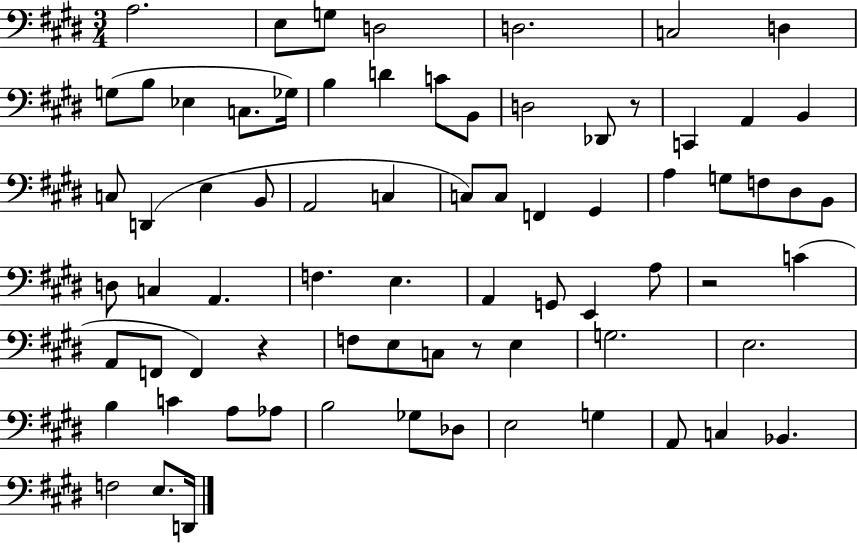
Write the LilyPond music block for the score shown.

{
  \clef bass
  \numericTimeSignature
  \time 3/4
  \key e \major
  a2. | e8 g8 d2 | d2. | c2 d4 | \break g8( b8 ees4 c8. ges16) | b4 d'4 c'8 b,8 | d2 des,8 r8 | c,4 a,4 b,4 | \break c8 d,4( e4 b,8 | a,2 c4 | c8) c8 f,4 gis,4 | a4 g8 f8 dis8 b,8 | \break d8 c4 a,4. | f4. e4. | a,4 g,8 e,4 a8 | r2 c'4( | \break a,8 f,8 f,4) r4 | f8 e8 c8 r8 e4 | g2. | e2. | \break b4 c'4 a8 aes8 | b2 ges8 des8 | e2 g4 | a,8 c4 bes,4. | \break f2 e8. d,16 | \bar "|."
}